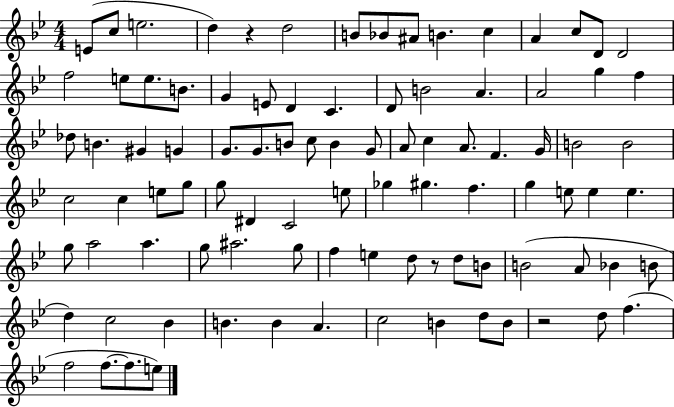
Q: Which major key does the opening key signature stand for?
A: Bb major